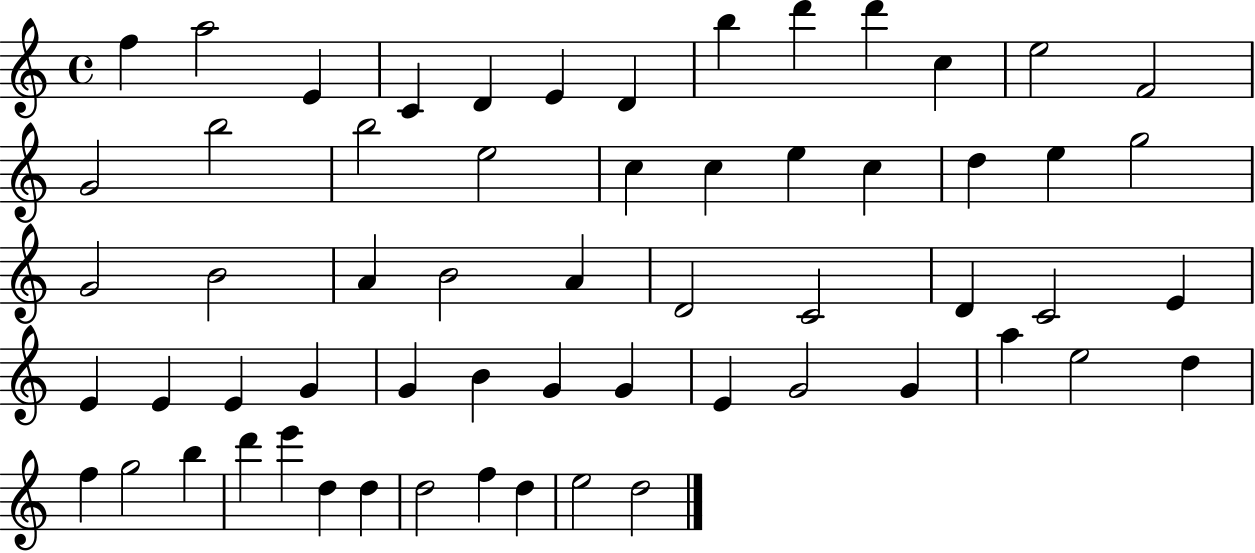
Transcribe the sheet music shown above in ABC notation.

X:1
T:
M:C
L:1/8
K:C
f2 a4 E2 | C2 D2 E2 D2 | b2 d'2 d'2 c2 | e4 F4 |
G4 b4 | b4 e4 | c2 c2 e2 c2 | d2 e2 g4 |
G4 B4 | A2 B4 A2 | D4 C4 | D2 C4 E2 |
E2 E2 E2 G2 | G2 B2 G2 G2 | E2 G4 G2 | a2 e4 d2 |
f2 g4 b2 | d'2 e'2 d2 d2 | d4 f2 d2 | e4 d4 |]